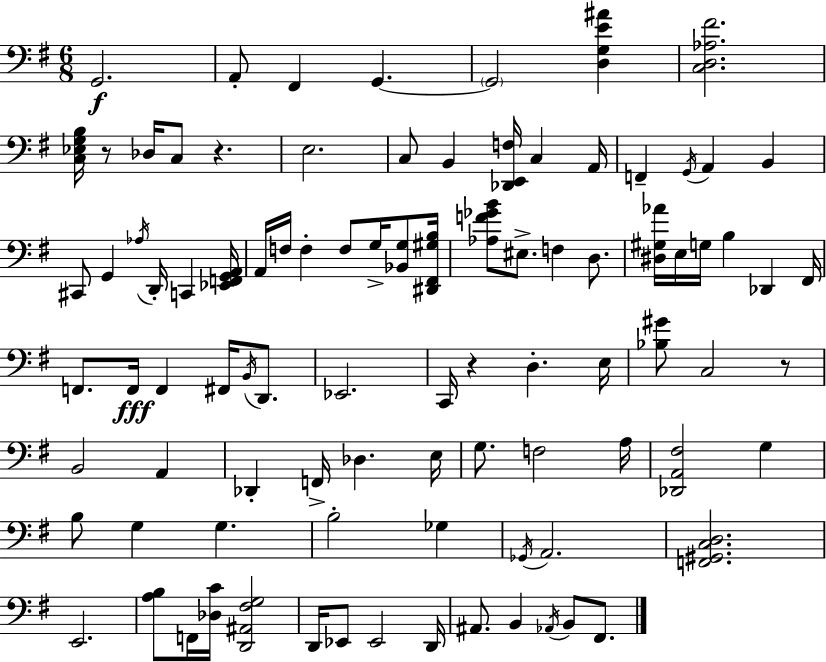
{
  \clef bass
  \numericTimeSignature
  \time 6/8
  \key g \major
  g,2.\f | a,8-. fis,4 g,4.~ | \parenthesize g,2 <d g e' ais'>4 | <c d aes fis'>2. | \break <c ees g b>16 r8 des16 c8 r4. | e2. | c8 b,4 <des, e, f>16 c4 a,16 | f,4-- \acciaccatura { g,16 } a,4 b,4 | \break cis,8 g,4 \acciaccatura { aes16 } d,16-. c,4 <ees, f, g, a,>16 | a,16 f16 f4-. f8 g16-> <bes, g>8 <dis, fis, gis b>16 | <aes f' ges' b'>8 eis8.-> f4 d8. | <dis gis aes'>16 e16 g16 b4 des,4 fis,16 | \break f,8. f,16\fff f,4 fis,16 \acciaccatura { b,16 } d,8. | ees,2. | c,16 r4 d4.-. e16 | <bes gis'>8 c2 r8 | \break b,2 a,4 | des,4-. f,16-> des4. e16 | g8. f2 a16 | <des, a, fis>2 g4 | \break b8 g4 g4. | b2-. ges4 | \acciaccatura { ges,16 } a,2. | <f, gis, c d>2. | \break e,2. | <a b>8 f,16 <des c'>16 <d, ais, fis g>2 | d,16 ees,8 ees,2 d,16 | ais,8. b,4 \acciaccatura { aes,16 } b,8 fis,8. | \break \bar "|."
}